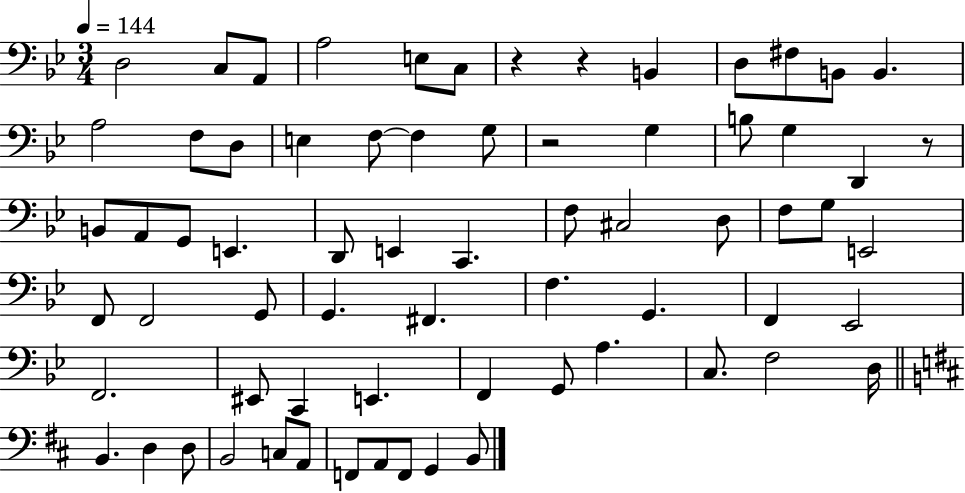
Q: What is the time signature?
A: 3/4